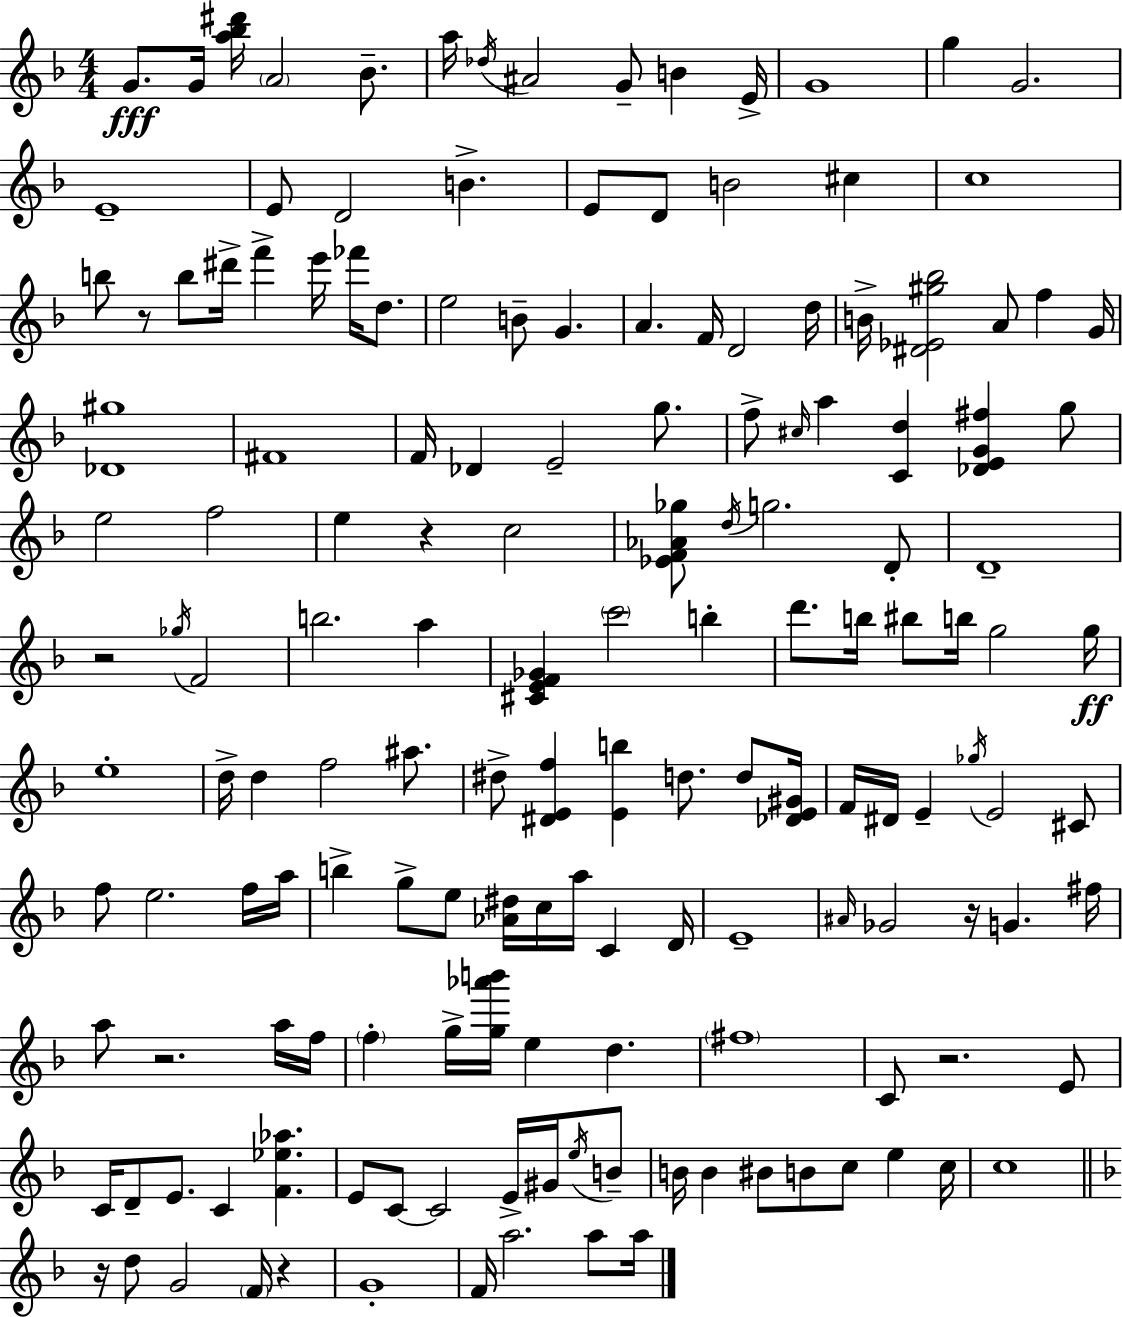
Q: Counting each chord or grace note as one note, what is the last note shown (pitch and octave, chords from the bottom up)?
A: A5